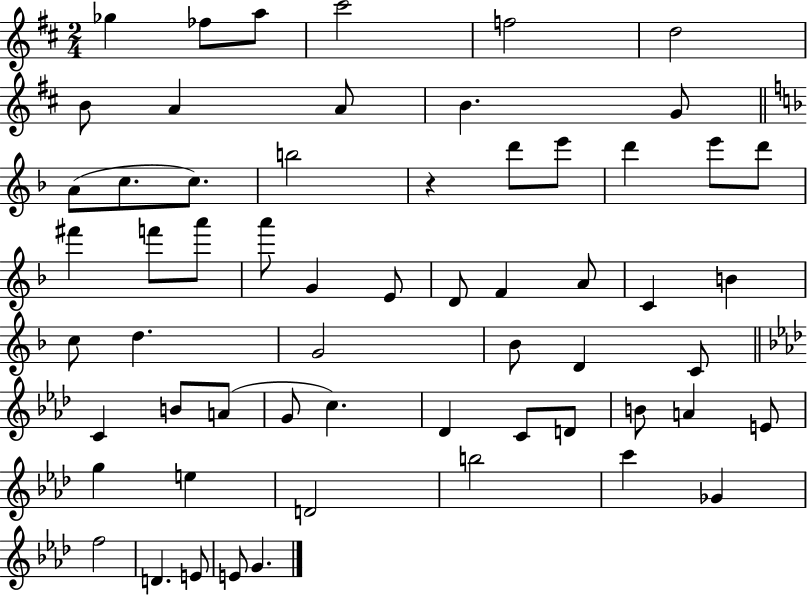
Gb5/q Fb5/e A5/e C#6/h F5/h D5/h B4/e A4/q A4/e B4/q. G4/e A4/e C5/e. C5/e. B5/h R/q D6/e E6/e D6/q E6/e D6/e F#6/q F6/e A6/e A6/e G4/q E4/e D4/e F4/q A4/e C4/q B4/q C5/e D5/q. G4/h Bb4/e D4/q C4/e C4/q B4/e A4/e G4/e C5/q. Db4/q C4/e D4/e B4/e A4/q E4/e G5/q E5/q D4/h B5/h C6/q Gb4/q F5/h D4/q. E4/e E4/e G4/q.